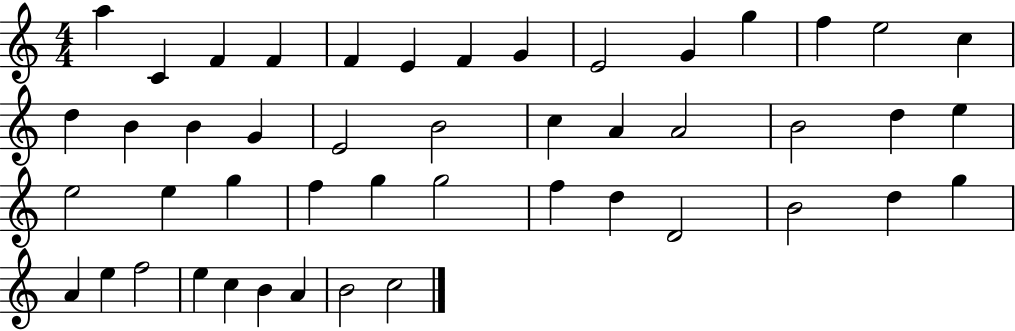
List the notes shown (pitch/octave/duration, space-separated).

A5/q C4/q F4/q F4/q F4/q E4/q F4/q G4/q E4/h G4/q G5/q F5/q E5/h C5/q D5/q B4/q B4/q G4/q E4/h B4/h C5/q A4/q A4/h B4/h D5/q E5/q E5/h E5/q G5/q F5/q G5/q G5/h F5/q D5/q D4/h B4/h D5/q G5/q A4/q E5/q F5/h E5/q C5/q B4/q A4/q B4/h C5/h